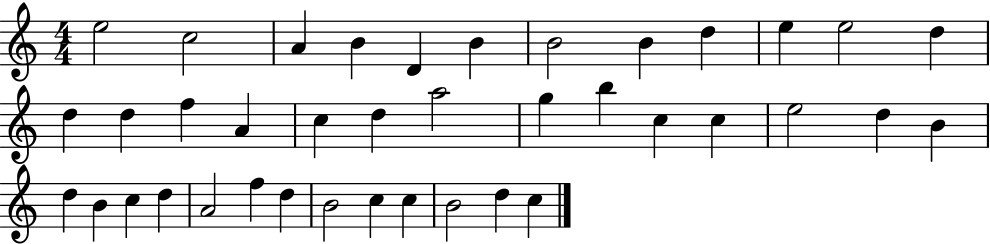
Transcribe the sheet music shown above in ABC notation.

X:1
T:
M:4/4
L:1/8
K:C
e4 c4 | A2 B2 D2 B2 | B4 B2 d2 | e2 e4 d2 |
d2 d2 f2 A2 | c2 d2 a4 | g2 b2 c2 c2 | e4 d2 B2 |
d2 B2 c2 d2 | A4 f2 d2 | B4 c2 c2 | B4 d2 c2 |]